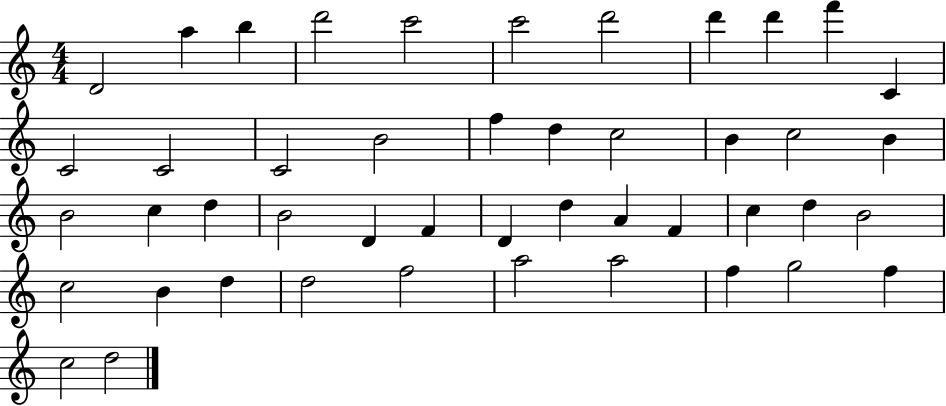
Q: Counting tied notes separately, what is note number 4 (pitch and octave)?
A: D6